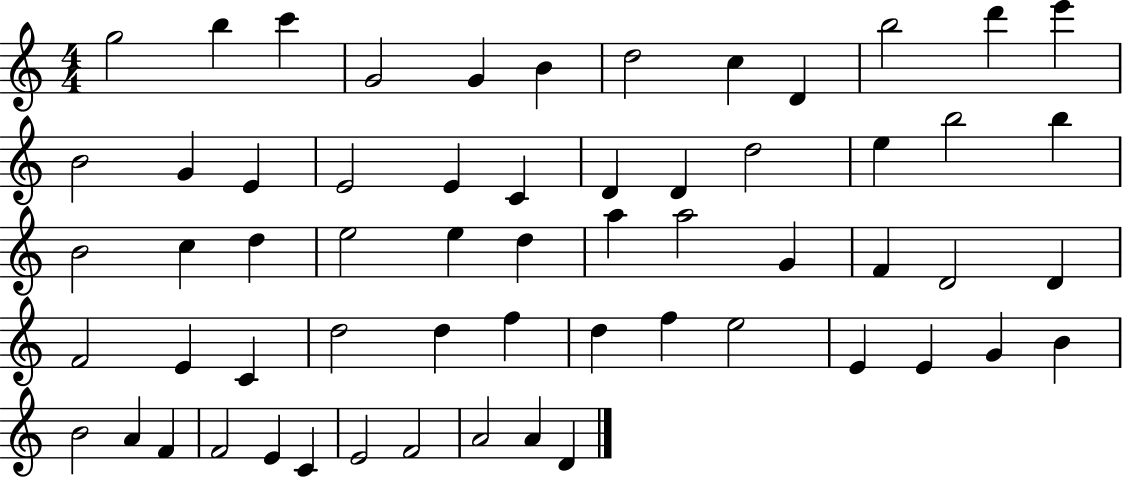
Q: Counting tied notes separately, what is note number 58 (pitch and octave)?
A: A4